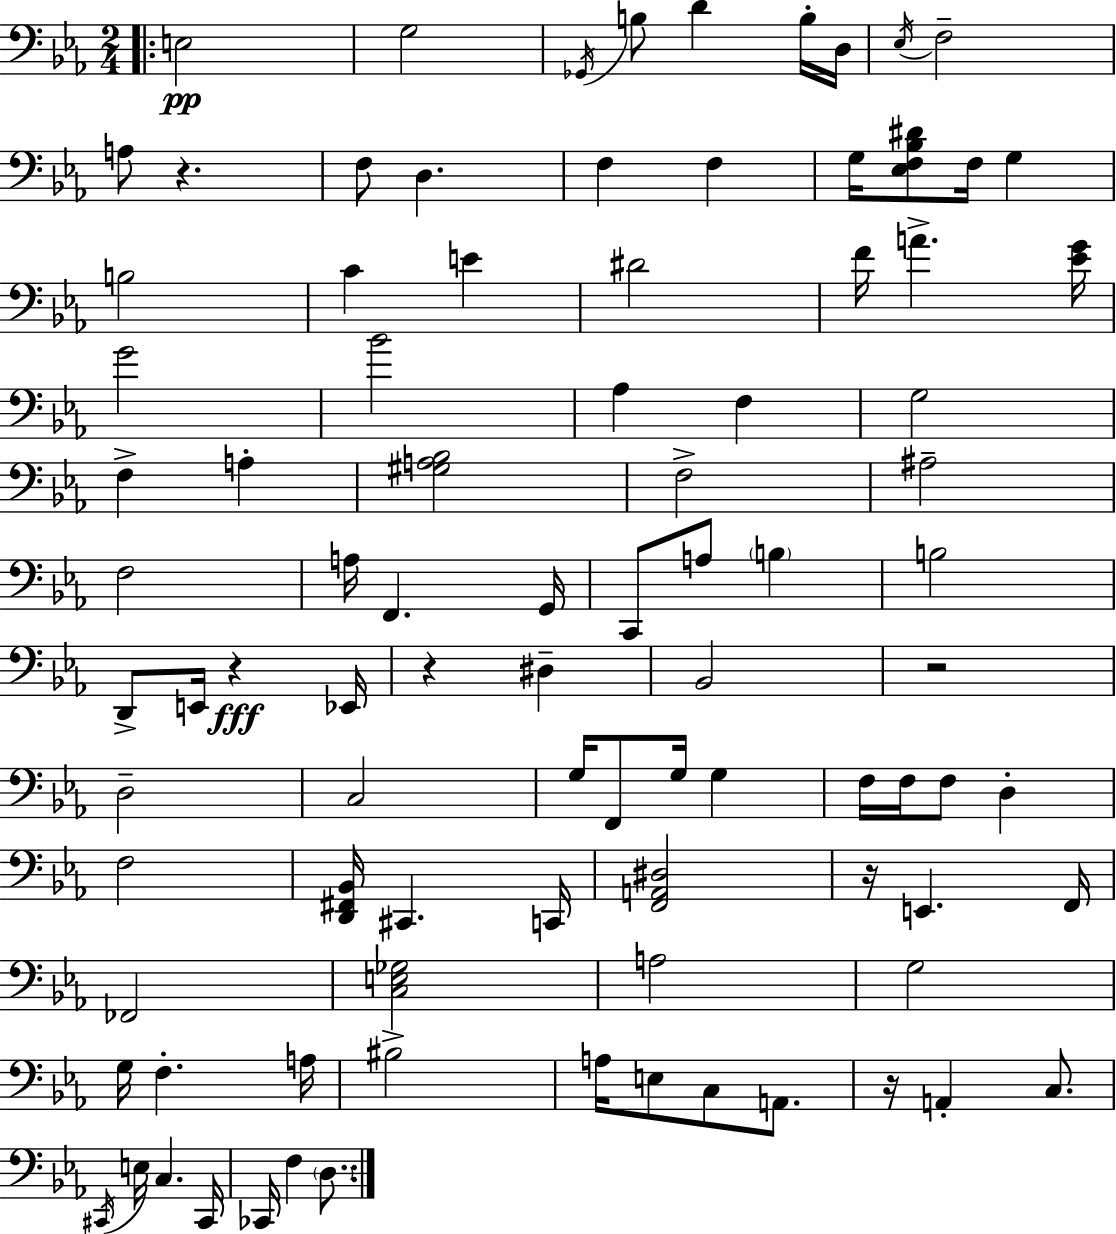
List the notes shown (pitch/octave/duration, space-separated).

E3/h G3/h {Gb2/s} B3/e D4/q B3/s D3/s {Eb3/s} F3/h A3/e R/q. F3/e D3/q. F3/q F3/q G3/s [Eb3,F3,Bb3,D#4]/e F3/s G3/q B3/h C4/q E4/q D#4/h F4/s A4/q. [Eb4,G4]/s G4/h Bb4/h Ab3/q F3/q G3/h F3/q A3/q [G#3,A3,Bb3]/h F3/h A#3/h F3/h A3/s F2/q. G2/s C2/e A3/e B3/q B3/h D2/e E2/s R/q Eb2/s R/q D#3/q Bb2/h R/h D3/h C3/h G3/s F2/e G3/s G3/q F3/s F3/s F3/e D3/q F3/h [D2,F#2,Bb2]/s C#2/q. C2/s [F2,A2,D#3]/h R/s E2/q. F2/s Fb2/h [C3,E3,Gb3]/h A3/h G3/h G3/s F3/q. A3/s B#3/h A3/s E3/e C3/e A2/e. R/s A2/q C3/e. {C#2/s} E3/s C3/q. C#2/s Cb2/s F3/q D3/e.